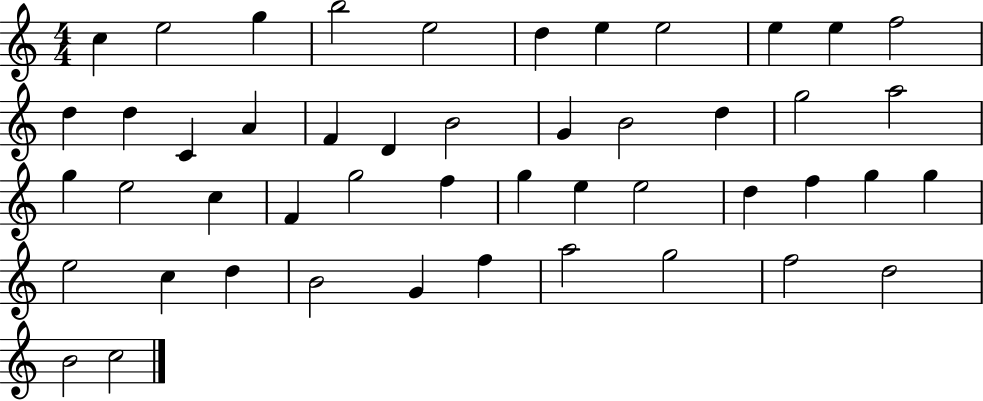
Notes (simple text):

C5/q E5/h G5/q B5/h E5/h D5/q E5/q E5/h E5/q E5/q F5/h D5/q D5/q C4/q A4/q F4/q D4/q B4/h G4/q B4/h D5/q G5/h A5/h G5/q E5/h C5/q F4/q G5/h F5/q G5/q E5/q E5/h D5/q F5/q G5/q G5/q E5/h C5/q D5/q B4/h G4/q F5/q A5/h G5/h F5/h D5/h B4/h C5/h